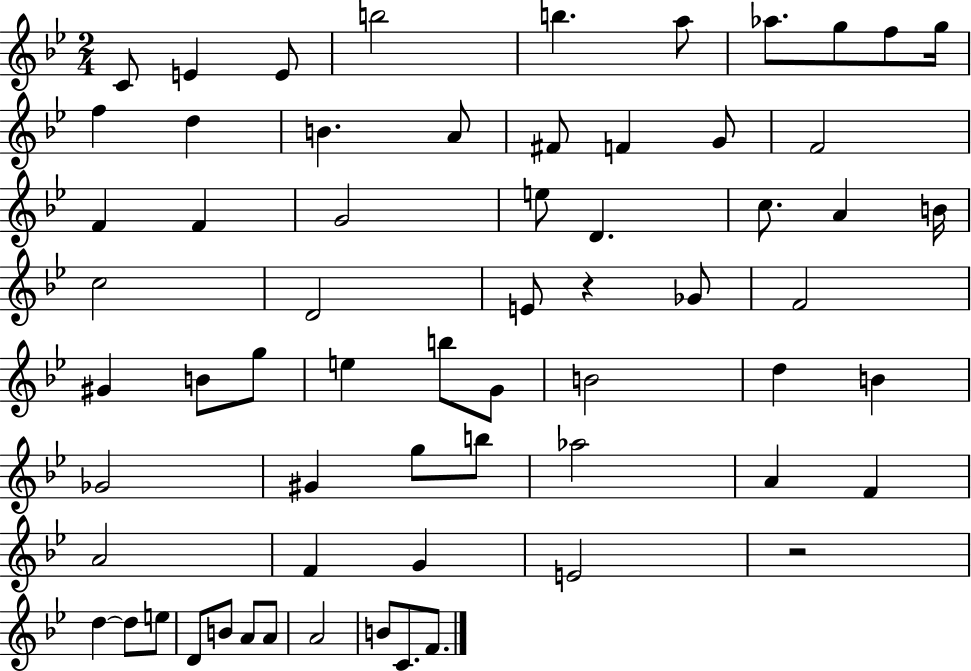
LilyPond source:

{
  \clef treble
  \numericTimeSignature
  \time 2/4
  \key bes \major
  c'8 e'4 e'8 | b''2 | b''4. a''8 | aes''8. g''8 f''8 g''16 | \break f''4 d''4 | b'4. a'8 | fis'8 f'4 g'8 | f'2 | \break f'4 f'4 | g'2 | e''8 d'4. | c''8. a'4 b'16 | \break c''2 | d'2 | e'8 r4 ges'8 | f'2 | \break gis'4 b'8 g''8 | e''4 b''8 g'8 | b'2 | d''4 b'4 | \break ges'2 | gis'4 g''8 b''8 | aes''2 | a'4 f'4 | \break a'2 | f'4 g'4 | e'2 | r2 | \break d''4~ d''8 e''8 | d'8 b'8 a'8 a'8 | a'2 | b'8 c'8. f'8. | \break \bar "|."
}